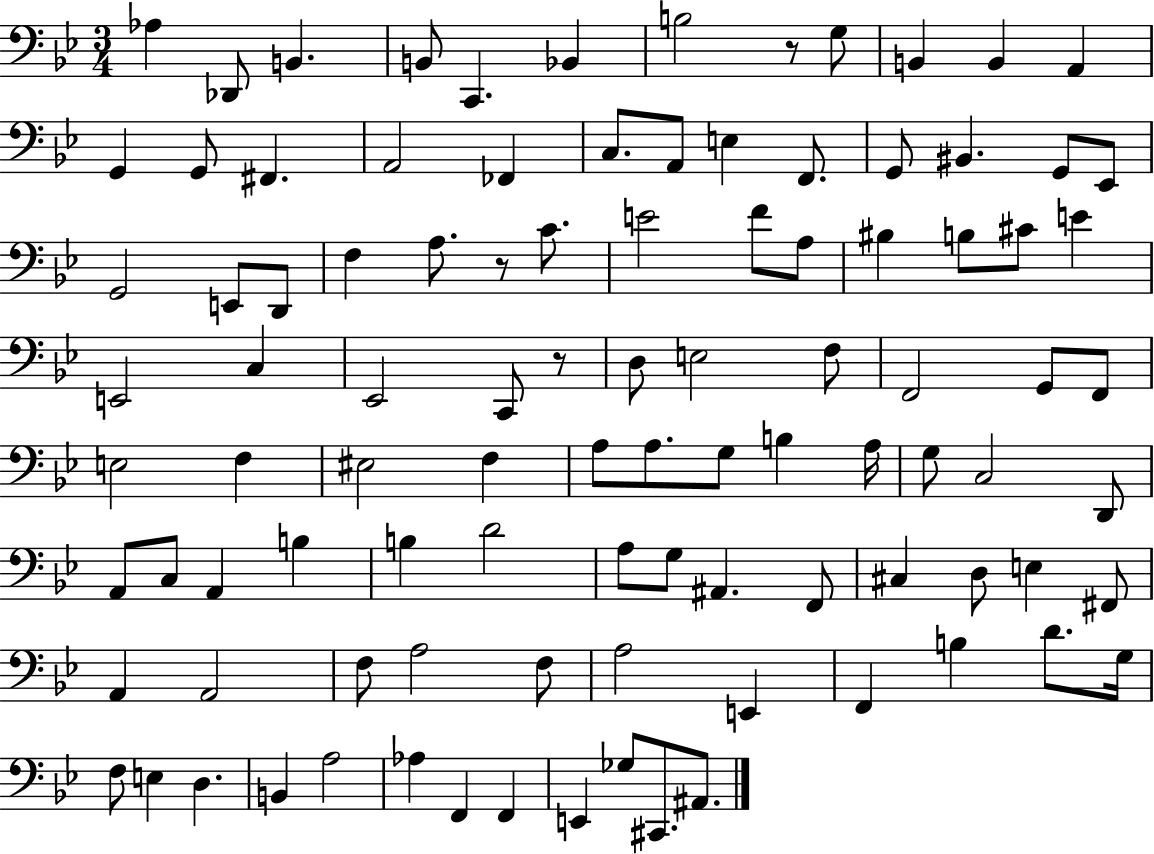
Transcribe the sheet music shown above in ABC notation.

X:1
T:
M:3/4
L:1/8
K:Bb clef=bass
_A,2 _D,, =B,,3 | =B,, C,,3 _B,,2 | =B,4 z G, | =B,,2 =B,,2 A,,2 |
G,,2 G,, ^F,,3 | A,,4 _F,,2 | C,3/2 A,, =E,2 F,,3/2 | G,, ^B,,3 G,, E,, |
G,,4 =E,, D,, | F,2 A,3/2 z C3/2 | =E4 F A, | ^B,2 =B, ^C =E2 |
=E,,4 C,2 | E,,4 C,, z | D, =E,4 F, | F,,4 G,, F,, |
=E,4 F,2 | ^E,4 F,2 | A, A,3/2 G, =B,2 A,/2 | G, C,4 D,, |
A,, C, A,,2 =B,2 | =B,2 D4 | A, G, ^A,,3 F,, | ^C,2 D, =E,2 ^F,, |
A,,2 A,,4 | F, A,4 F, | A,4 =E,,2 | F,,2 =B,2 D3/2 G,/2 |
F, =E,2 D,3 | =B,,2 A,4 | _A,2 F,,2 F,,2 | =E,,2 _G, ^C,,3/2 ^A,,3/2 |]